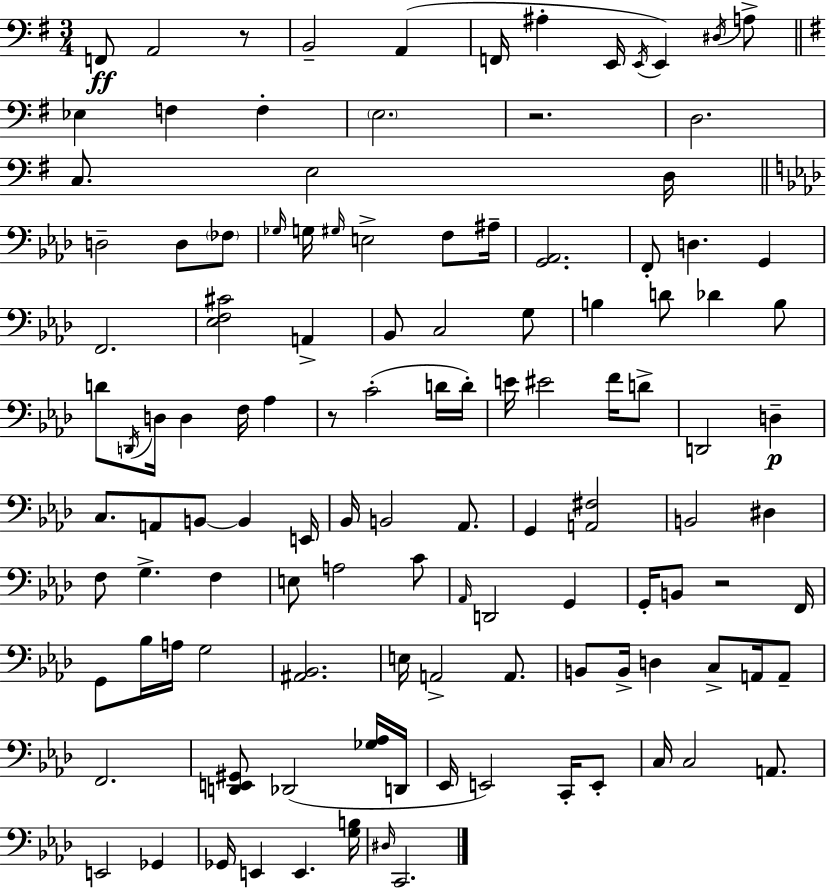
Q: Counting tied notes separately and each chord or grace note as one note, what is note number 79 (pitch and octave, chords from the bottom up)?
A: G2